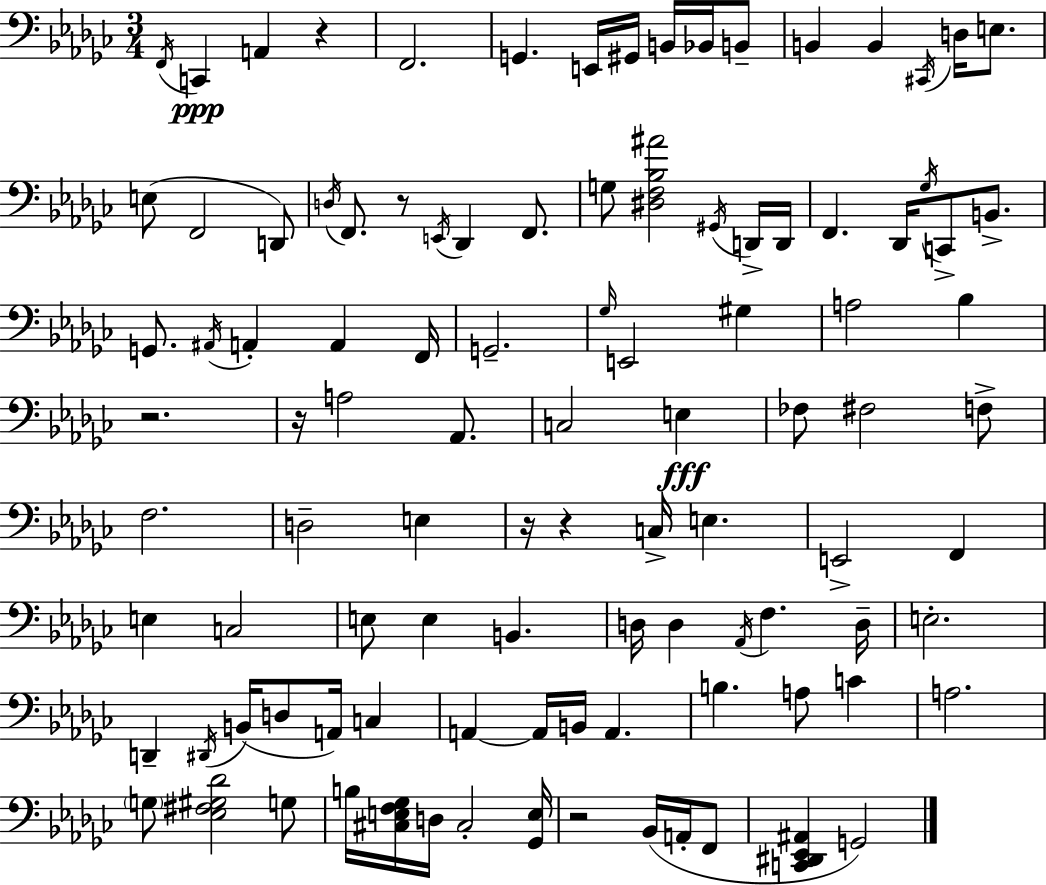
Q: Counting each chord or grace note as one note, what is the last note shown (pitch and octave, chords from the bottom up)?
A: G2